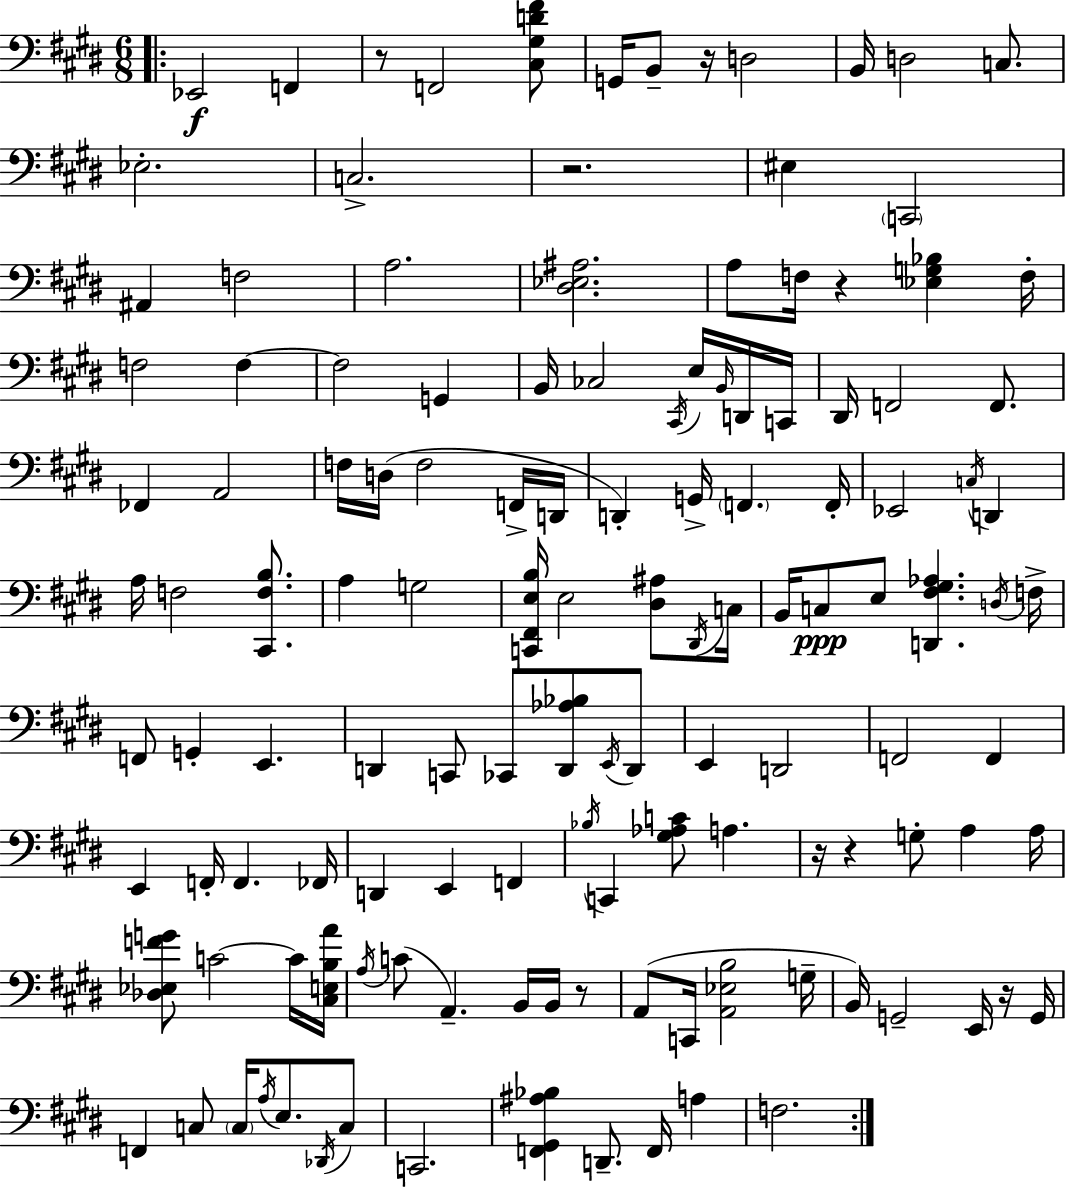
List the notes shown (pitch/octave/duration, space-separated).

Eb2/h F2/q R/e F2/h [C#3,G#3,D4,F#4]/e G2/s B2/e R/s D3/h B2/s D3/h C3/e. Eb3/h. C3/h. R/h. E#3/q C2/h A#2/q F3/h A3/h. [D#3,Eb3,A#3]/h. A3/e F3/s R/q [Eb3,G3,Bb3]/q F3/s F3/h F3/q F3/h G2/q B2/s Cb3/h {C#2/s} E3/s {B2/s} D2/s C2/s D#2/s F2/h F2/e. Fb2/q A2/h F3/s D3/s F3/h F2/s D2/s D2/q G2/s F2/q. F2/s Eb2/h {C3/s} D2/q A3/s F3/h [C#2,F3,B3]/e. A3/q G3/h [C2,F#2,E3,B3]/s E3/h [D#3,A#3]/e {D#2/s} C3/s B2/s C3/e E3/e [D2,F#3,G#3,Ab3]/q. {D3/s} F3/s F2/e G2/q E2/q. D2/q C2/e Cb2/e [D2,Ab3,Bb3]/e {E2/s} D2/e E2/q D2/h F2/h F2/q E2/q F2/s F2/q. Fb2/s D2/q E2/q F2/q {Bb3/s} C2/q [G#3,Ab3,C4]/e A3/q. R/s R/q G3/e A3/q A3/s [Db3,Eb3,F4,G4]/e C4/h C4/s [C#3,E3,B3,A4]/s {A3/s} C4/e A2/q. B2/s B2/s R/e A2/e C2/s [A2,Eb3,B3]/h G3/s B2/s G2/h E2/s R/s G2/s F2/q C3/e C3/s {A3/s} E3/e. {Db2/s} C3/e C2/h. [F2,G#2,A#3,Bb3]/q D2/e. F2/s A3/q F3/h.